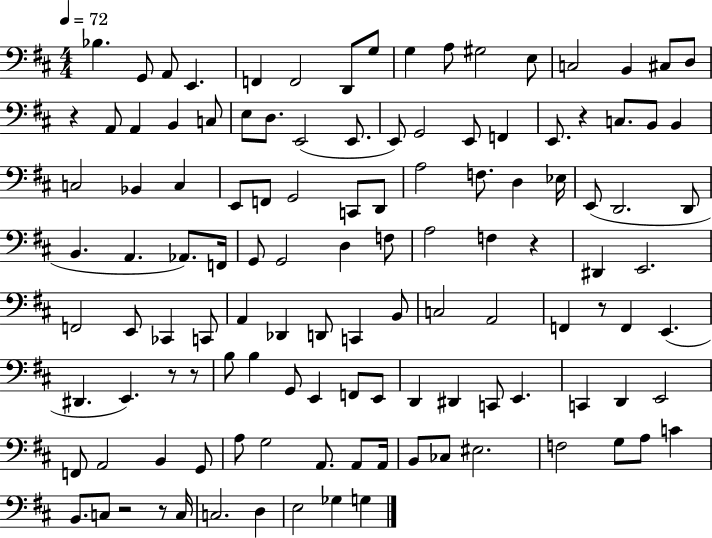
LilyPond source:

{
  \clef bass
  \numericTimeSignature
  \time 4/4
  \key d \major
  \tempo 4 = 72
  bes4. g,8 a,8 e,4. | f,4 f,2 d,8 g8 | g4 a8 gis2 e8 | c2 b,4 cis8 d8 | \break r4 a,8 a,4 b,4 c8 | e8 d8. e,2( e,8. | e,8) g,2 e,8 f,4 | e,8. r4 c8. b,8 b,4 | \break c2 bes,4 c4 | e,8 f,8 g,2 c,8 d,8 | a2 f8. d4 ees16 | e,8( d,2. d,8 | \break b,4. a,4. aes,8.) f,16 | g,8 g,2 d4 f8 | a2 f4 r4 | dis,4 e,2. | \break f,2 e,8 ces,4 c,8 | a,4 des,4 d,8 c,4 b,8 | c2 a,2 | f,4 r8 f,4 e,4.( | \break dis,4. e,4.) r8 r8 | b8 b4 g,8 e,4 f,8 e,8 | d,4 dis,4 c,8 e,4. | c,4 d,4 e,2 | \break f,8 a,2 b,4 g,8 | a8 g2 a,8. a,8 a,16 | b,8 ces8 eis2. | f2 g8 a8 c'4 | \break b,8. c8 r2 r8 c16 | c2. d4 | e2 ges4 g4 | \bar "|."
}